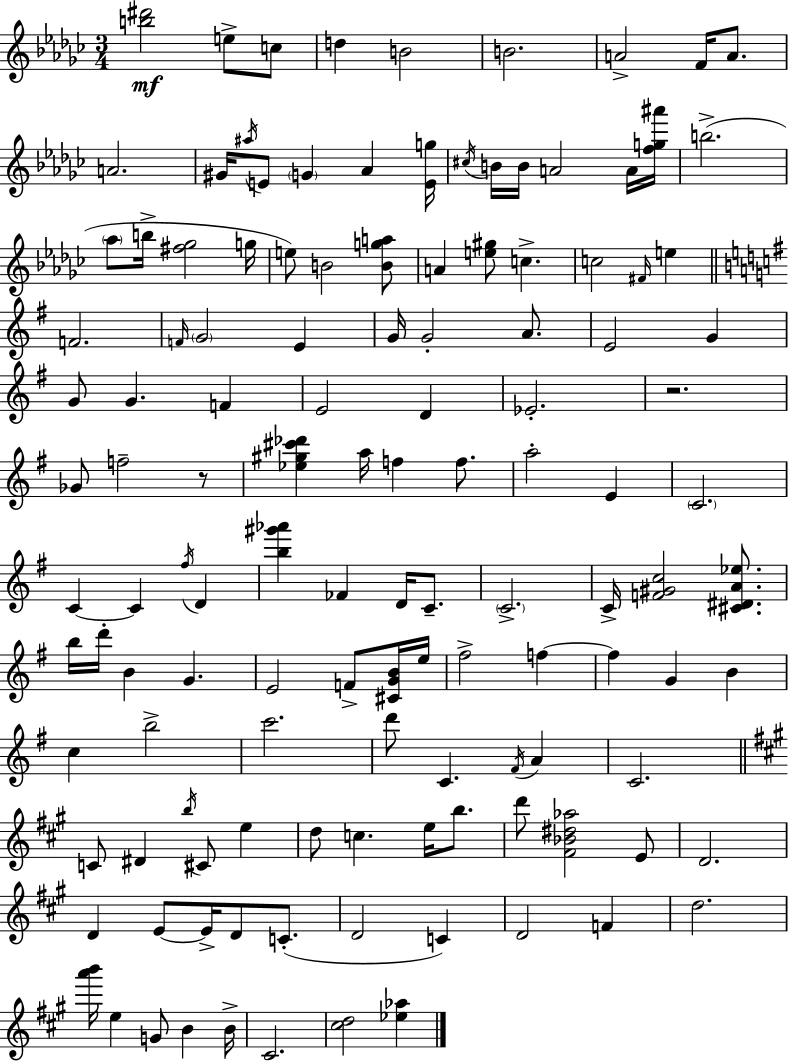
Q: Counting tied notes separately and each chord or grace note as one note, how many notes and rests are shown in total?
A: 126